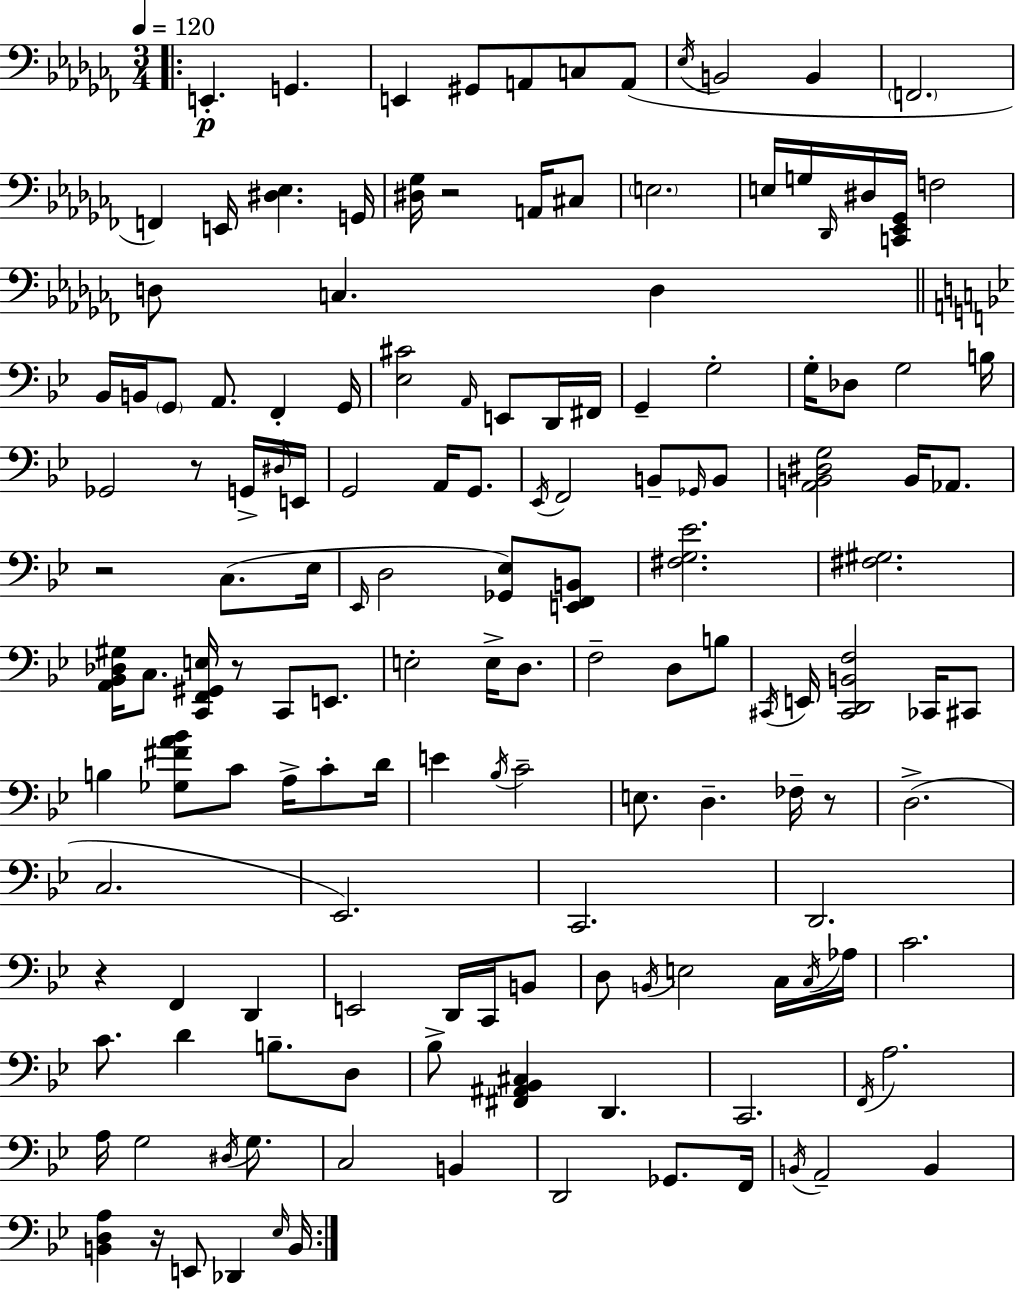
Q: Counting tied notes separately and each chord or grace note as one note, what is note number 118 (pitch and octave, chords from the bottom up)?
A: D3